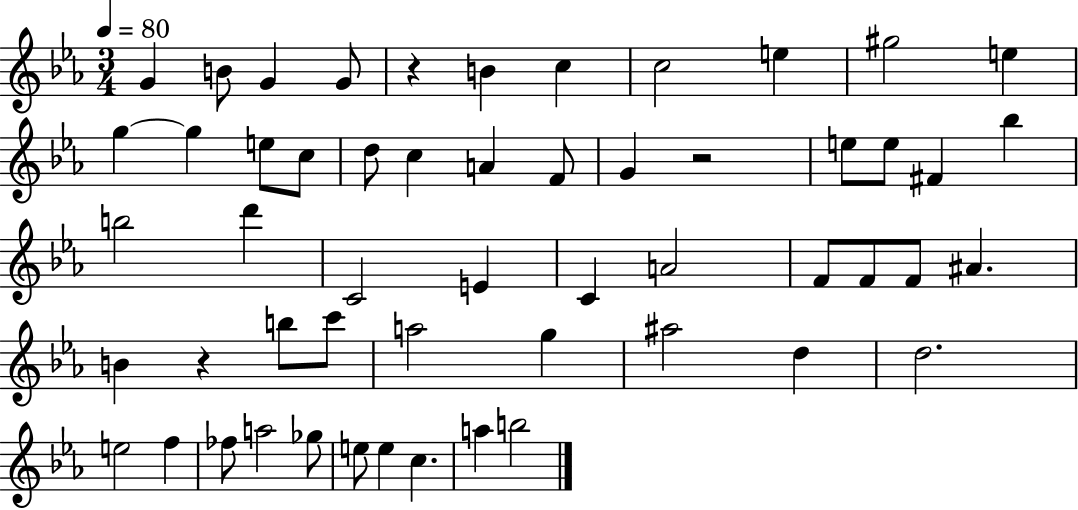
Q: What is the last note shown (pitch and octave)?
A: B5